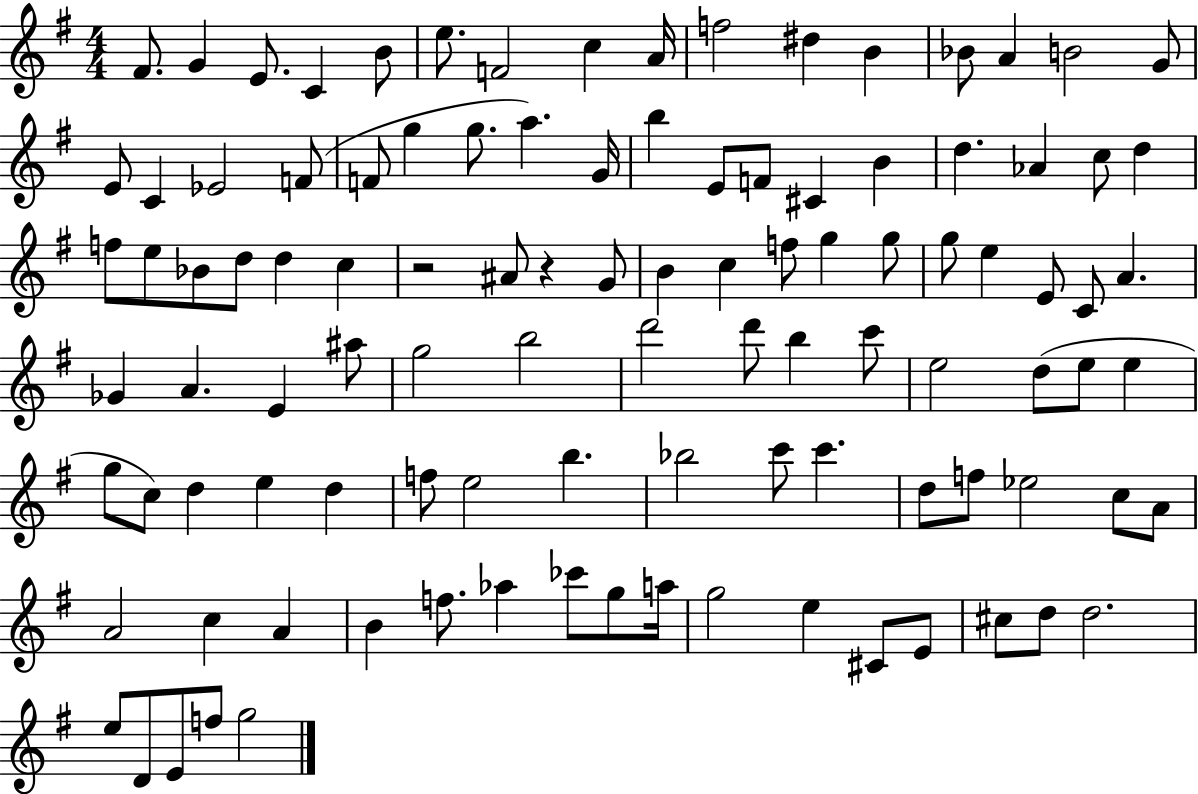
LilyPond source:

{
  \clef treble
  \numericTimeSignature
  \time 4/4
  \key g \major
  fis'8. g'4 e'8. c'4 b'8 | e''8. f'2 c''4 a'16 | f''2 dis''4 b'4 | bes'8 a'4 b'2 g'8 | \break e'8 c'4 ees'2 f'8( | f'8 g''4 g''8. a''4.) g'16 | b''4 e'8 f'8 cis'4 b'4 | d''4. aes'4 c''8 d''4 | \break f''8 e''8 bes'8 d''8 d''4 c''4 | r2 ais'8 r4 g'8 | b'4 c''4 f''8 g''4 g''8 | g''8 e''4 e'8 c'8 a'4. | \break ges'4 a'4. e'4 ais''8 | g''2 b''2 | d'''2 d'''8 b''4 c'''8 | e''2 d''8( e''8 e''4 | \break g''8 c''8) d''4 e''4 d''4 | f''8 e''2 b''4. | bes''2 c'''8 c'''4. | d''8 f''8 ees''2 c''8 a'8 | \break a'2 c''4 a'4 | b'4 f''8. aes''4 ces'''8 g''8 a''16 | g''2 e''4 cis'8 e'8 | cis''8 d''8 d''2. | \break e''8 d'8 e'8 f''8 g''2 | \bar "|."
}